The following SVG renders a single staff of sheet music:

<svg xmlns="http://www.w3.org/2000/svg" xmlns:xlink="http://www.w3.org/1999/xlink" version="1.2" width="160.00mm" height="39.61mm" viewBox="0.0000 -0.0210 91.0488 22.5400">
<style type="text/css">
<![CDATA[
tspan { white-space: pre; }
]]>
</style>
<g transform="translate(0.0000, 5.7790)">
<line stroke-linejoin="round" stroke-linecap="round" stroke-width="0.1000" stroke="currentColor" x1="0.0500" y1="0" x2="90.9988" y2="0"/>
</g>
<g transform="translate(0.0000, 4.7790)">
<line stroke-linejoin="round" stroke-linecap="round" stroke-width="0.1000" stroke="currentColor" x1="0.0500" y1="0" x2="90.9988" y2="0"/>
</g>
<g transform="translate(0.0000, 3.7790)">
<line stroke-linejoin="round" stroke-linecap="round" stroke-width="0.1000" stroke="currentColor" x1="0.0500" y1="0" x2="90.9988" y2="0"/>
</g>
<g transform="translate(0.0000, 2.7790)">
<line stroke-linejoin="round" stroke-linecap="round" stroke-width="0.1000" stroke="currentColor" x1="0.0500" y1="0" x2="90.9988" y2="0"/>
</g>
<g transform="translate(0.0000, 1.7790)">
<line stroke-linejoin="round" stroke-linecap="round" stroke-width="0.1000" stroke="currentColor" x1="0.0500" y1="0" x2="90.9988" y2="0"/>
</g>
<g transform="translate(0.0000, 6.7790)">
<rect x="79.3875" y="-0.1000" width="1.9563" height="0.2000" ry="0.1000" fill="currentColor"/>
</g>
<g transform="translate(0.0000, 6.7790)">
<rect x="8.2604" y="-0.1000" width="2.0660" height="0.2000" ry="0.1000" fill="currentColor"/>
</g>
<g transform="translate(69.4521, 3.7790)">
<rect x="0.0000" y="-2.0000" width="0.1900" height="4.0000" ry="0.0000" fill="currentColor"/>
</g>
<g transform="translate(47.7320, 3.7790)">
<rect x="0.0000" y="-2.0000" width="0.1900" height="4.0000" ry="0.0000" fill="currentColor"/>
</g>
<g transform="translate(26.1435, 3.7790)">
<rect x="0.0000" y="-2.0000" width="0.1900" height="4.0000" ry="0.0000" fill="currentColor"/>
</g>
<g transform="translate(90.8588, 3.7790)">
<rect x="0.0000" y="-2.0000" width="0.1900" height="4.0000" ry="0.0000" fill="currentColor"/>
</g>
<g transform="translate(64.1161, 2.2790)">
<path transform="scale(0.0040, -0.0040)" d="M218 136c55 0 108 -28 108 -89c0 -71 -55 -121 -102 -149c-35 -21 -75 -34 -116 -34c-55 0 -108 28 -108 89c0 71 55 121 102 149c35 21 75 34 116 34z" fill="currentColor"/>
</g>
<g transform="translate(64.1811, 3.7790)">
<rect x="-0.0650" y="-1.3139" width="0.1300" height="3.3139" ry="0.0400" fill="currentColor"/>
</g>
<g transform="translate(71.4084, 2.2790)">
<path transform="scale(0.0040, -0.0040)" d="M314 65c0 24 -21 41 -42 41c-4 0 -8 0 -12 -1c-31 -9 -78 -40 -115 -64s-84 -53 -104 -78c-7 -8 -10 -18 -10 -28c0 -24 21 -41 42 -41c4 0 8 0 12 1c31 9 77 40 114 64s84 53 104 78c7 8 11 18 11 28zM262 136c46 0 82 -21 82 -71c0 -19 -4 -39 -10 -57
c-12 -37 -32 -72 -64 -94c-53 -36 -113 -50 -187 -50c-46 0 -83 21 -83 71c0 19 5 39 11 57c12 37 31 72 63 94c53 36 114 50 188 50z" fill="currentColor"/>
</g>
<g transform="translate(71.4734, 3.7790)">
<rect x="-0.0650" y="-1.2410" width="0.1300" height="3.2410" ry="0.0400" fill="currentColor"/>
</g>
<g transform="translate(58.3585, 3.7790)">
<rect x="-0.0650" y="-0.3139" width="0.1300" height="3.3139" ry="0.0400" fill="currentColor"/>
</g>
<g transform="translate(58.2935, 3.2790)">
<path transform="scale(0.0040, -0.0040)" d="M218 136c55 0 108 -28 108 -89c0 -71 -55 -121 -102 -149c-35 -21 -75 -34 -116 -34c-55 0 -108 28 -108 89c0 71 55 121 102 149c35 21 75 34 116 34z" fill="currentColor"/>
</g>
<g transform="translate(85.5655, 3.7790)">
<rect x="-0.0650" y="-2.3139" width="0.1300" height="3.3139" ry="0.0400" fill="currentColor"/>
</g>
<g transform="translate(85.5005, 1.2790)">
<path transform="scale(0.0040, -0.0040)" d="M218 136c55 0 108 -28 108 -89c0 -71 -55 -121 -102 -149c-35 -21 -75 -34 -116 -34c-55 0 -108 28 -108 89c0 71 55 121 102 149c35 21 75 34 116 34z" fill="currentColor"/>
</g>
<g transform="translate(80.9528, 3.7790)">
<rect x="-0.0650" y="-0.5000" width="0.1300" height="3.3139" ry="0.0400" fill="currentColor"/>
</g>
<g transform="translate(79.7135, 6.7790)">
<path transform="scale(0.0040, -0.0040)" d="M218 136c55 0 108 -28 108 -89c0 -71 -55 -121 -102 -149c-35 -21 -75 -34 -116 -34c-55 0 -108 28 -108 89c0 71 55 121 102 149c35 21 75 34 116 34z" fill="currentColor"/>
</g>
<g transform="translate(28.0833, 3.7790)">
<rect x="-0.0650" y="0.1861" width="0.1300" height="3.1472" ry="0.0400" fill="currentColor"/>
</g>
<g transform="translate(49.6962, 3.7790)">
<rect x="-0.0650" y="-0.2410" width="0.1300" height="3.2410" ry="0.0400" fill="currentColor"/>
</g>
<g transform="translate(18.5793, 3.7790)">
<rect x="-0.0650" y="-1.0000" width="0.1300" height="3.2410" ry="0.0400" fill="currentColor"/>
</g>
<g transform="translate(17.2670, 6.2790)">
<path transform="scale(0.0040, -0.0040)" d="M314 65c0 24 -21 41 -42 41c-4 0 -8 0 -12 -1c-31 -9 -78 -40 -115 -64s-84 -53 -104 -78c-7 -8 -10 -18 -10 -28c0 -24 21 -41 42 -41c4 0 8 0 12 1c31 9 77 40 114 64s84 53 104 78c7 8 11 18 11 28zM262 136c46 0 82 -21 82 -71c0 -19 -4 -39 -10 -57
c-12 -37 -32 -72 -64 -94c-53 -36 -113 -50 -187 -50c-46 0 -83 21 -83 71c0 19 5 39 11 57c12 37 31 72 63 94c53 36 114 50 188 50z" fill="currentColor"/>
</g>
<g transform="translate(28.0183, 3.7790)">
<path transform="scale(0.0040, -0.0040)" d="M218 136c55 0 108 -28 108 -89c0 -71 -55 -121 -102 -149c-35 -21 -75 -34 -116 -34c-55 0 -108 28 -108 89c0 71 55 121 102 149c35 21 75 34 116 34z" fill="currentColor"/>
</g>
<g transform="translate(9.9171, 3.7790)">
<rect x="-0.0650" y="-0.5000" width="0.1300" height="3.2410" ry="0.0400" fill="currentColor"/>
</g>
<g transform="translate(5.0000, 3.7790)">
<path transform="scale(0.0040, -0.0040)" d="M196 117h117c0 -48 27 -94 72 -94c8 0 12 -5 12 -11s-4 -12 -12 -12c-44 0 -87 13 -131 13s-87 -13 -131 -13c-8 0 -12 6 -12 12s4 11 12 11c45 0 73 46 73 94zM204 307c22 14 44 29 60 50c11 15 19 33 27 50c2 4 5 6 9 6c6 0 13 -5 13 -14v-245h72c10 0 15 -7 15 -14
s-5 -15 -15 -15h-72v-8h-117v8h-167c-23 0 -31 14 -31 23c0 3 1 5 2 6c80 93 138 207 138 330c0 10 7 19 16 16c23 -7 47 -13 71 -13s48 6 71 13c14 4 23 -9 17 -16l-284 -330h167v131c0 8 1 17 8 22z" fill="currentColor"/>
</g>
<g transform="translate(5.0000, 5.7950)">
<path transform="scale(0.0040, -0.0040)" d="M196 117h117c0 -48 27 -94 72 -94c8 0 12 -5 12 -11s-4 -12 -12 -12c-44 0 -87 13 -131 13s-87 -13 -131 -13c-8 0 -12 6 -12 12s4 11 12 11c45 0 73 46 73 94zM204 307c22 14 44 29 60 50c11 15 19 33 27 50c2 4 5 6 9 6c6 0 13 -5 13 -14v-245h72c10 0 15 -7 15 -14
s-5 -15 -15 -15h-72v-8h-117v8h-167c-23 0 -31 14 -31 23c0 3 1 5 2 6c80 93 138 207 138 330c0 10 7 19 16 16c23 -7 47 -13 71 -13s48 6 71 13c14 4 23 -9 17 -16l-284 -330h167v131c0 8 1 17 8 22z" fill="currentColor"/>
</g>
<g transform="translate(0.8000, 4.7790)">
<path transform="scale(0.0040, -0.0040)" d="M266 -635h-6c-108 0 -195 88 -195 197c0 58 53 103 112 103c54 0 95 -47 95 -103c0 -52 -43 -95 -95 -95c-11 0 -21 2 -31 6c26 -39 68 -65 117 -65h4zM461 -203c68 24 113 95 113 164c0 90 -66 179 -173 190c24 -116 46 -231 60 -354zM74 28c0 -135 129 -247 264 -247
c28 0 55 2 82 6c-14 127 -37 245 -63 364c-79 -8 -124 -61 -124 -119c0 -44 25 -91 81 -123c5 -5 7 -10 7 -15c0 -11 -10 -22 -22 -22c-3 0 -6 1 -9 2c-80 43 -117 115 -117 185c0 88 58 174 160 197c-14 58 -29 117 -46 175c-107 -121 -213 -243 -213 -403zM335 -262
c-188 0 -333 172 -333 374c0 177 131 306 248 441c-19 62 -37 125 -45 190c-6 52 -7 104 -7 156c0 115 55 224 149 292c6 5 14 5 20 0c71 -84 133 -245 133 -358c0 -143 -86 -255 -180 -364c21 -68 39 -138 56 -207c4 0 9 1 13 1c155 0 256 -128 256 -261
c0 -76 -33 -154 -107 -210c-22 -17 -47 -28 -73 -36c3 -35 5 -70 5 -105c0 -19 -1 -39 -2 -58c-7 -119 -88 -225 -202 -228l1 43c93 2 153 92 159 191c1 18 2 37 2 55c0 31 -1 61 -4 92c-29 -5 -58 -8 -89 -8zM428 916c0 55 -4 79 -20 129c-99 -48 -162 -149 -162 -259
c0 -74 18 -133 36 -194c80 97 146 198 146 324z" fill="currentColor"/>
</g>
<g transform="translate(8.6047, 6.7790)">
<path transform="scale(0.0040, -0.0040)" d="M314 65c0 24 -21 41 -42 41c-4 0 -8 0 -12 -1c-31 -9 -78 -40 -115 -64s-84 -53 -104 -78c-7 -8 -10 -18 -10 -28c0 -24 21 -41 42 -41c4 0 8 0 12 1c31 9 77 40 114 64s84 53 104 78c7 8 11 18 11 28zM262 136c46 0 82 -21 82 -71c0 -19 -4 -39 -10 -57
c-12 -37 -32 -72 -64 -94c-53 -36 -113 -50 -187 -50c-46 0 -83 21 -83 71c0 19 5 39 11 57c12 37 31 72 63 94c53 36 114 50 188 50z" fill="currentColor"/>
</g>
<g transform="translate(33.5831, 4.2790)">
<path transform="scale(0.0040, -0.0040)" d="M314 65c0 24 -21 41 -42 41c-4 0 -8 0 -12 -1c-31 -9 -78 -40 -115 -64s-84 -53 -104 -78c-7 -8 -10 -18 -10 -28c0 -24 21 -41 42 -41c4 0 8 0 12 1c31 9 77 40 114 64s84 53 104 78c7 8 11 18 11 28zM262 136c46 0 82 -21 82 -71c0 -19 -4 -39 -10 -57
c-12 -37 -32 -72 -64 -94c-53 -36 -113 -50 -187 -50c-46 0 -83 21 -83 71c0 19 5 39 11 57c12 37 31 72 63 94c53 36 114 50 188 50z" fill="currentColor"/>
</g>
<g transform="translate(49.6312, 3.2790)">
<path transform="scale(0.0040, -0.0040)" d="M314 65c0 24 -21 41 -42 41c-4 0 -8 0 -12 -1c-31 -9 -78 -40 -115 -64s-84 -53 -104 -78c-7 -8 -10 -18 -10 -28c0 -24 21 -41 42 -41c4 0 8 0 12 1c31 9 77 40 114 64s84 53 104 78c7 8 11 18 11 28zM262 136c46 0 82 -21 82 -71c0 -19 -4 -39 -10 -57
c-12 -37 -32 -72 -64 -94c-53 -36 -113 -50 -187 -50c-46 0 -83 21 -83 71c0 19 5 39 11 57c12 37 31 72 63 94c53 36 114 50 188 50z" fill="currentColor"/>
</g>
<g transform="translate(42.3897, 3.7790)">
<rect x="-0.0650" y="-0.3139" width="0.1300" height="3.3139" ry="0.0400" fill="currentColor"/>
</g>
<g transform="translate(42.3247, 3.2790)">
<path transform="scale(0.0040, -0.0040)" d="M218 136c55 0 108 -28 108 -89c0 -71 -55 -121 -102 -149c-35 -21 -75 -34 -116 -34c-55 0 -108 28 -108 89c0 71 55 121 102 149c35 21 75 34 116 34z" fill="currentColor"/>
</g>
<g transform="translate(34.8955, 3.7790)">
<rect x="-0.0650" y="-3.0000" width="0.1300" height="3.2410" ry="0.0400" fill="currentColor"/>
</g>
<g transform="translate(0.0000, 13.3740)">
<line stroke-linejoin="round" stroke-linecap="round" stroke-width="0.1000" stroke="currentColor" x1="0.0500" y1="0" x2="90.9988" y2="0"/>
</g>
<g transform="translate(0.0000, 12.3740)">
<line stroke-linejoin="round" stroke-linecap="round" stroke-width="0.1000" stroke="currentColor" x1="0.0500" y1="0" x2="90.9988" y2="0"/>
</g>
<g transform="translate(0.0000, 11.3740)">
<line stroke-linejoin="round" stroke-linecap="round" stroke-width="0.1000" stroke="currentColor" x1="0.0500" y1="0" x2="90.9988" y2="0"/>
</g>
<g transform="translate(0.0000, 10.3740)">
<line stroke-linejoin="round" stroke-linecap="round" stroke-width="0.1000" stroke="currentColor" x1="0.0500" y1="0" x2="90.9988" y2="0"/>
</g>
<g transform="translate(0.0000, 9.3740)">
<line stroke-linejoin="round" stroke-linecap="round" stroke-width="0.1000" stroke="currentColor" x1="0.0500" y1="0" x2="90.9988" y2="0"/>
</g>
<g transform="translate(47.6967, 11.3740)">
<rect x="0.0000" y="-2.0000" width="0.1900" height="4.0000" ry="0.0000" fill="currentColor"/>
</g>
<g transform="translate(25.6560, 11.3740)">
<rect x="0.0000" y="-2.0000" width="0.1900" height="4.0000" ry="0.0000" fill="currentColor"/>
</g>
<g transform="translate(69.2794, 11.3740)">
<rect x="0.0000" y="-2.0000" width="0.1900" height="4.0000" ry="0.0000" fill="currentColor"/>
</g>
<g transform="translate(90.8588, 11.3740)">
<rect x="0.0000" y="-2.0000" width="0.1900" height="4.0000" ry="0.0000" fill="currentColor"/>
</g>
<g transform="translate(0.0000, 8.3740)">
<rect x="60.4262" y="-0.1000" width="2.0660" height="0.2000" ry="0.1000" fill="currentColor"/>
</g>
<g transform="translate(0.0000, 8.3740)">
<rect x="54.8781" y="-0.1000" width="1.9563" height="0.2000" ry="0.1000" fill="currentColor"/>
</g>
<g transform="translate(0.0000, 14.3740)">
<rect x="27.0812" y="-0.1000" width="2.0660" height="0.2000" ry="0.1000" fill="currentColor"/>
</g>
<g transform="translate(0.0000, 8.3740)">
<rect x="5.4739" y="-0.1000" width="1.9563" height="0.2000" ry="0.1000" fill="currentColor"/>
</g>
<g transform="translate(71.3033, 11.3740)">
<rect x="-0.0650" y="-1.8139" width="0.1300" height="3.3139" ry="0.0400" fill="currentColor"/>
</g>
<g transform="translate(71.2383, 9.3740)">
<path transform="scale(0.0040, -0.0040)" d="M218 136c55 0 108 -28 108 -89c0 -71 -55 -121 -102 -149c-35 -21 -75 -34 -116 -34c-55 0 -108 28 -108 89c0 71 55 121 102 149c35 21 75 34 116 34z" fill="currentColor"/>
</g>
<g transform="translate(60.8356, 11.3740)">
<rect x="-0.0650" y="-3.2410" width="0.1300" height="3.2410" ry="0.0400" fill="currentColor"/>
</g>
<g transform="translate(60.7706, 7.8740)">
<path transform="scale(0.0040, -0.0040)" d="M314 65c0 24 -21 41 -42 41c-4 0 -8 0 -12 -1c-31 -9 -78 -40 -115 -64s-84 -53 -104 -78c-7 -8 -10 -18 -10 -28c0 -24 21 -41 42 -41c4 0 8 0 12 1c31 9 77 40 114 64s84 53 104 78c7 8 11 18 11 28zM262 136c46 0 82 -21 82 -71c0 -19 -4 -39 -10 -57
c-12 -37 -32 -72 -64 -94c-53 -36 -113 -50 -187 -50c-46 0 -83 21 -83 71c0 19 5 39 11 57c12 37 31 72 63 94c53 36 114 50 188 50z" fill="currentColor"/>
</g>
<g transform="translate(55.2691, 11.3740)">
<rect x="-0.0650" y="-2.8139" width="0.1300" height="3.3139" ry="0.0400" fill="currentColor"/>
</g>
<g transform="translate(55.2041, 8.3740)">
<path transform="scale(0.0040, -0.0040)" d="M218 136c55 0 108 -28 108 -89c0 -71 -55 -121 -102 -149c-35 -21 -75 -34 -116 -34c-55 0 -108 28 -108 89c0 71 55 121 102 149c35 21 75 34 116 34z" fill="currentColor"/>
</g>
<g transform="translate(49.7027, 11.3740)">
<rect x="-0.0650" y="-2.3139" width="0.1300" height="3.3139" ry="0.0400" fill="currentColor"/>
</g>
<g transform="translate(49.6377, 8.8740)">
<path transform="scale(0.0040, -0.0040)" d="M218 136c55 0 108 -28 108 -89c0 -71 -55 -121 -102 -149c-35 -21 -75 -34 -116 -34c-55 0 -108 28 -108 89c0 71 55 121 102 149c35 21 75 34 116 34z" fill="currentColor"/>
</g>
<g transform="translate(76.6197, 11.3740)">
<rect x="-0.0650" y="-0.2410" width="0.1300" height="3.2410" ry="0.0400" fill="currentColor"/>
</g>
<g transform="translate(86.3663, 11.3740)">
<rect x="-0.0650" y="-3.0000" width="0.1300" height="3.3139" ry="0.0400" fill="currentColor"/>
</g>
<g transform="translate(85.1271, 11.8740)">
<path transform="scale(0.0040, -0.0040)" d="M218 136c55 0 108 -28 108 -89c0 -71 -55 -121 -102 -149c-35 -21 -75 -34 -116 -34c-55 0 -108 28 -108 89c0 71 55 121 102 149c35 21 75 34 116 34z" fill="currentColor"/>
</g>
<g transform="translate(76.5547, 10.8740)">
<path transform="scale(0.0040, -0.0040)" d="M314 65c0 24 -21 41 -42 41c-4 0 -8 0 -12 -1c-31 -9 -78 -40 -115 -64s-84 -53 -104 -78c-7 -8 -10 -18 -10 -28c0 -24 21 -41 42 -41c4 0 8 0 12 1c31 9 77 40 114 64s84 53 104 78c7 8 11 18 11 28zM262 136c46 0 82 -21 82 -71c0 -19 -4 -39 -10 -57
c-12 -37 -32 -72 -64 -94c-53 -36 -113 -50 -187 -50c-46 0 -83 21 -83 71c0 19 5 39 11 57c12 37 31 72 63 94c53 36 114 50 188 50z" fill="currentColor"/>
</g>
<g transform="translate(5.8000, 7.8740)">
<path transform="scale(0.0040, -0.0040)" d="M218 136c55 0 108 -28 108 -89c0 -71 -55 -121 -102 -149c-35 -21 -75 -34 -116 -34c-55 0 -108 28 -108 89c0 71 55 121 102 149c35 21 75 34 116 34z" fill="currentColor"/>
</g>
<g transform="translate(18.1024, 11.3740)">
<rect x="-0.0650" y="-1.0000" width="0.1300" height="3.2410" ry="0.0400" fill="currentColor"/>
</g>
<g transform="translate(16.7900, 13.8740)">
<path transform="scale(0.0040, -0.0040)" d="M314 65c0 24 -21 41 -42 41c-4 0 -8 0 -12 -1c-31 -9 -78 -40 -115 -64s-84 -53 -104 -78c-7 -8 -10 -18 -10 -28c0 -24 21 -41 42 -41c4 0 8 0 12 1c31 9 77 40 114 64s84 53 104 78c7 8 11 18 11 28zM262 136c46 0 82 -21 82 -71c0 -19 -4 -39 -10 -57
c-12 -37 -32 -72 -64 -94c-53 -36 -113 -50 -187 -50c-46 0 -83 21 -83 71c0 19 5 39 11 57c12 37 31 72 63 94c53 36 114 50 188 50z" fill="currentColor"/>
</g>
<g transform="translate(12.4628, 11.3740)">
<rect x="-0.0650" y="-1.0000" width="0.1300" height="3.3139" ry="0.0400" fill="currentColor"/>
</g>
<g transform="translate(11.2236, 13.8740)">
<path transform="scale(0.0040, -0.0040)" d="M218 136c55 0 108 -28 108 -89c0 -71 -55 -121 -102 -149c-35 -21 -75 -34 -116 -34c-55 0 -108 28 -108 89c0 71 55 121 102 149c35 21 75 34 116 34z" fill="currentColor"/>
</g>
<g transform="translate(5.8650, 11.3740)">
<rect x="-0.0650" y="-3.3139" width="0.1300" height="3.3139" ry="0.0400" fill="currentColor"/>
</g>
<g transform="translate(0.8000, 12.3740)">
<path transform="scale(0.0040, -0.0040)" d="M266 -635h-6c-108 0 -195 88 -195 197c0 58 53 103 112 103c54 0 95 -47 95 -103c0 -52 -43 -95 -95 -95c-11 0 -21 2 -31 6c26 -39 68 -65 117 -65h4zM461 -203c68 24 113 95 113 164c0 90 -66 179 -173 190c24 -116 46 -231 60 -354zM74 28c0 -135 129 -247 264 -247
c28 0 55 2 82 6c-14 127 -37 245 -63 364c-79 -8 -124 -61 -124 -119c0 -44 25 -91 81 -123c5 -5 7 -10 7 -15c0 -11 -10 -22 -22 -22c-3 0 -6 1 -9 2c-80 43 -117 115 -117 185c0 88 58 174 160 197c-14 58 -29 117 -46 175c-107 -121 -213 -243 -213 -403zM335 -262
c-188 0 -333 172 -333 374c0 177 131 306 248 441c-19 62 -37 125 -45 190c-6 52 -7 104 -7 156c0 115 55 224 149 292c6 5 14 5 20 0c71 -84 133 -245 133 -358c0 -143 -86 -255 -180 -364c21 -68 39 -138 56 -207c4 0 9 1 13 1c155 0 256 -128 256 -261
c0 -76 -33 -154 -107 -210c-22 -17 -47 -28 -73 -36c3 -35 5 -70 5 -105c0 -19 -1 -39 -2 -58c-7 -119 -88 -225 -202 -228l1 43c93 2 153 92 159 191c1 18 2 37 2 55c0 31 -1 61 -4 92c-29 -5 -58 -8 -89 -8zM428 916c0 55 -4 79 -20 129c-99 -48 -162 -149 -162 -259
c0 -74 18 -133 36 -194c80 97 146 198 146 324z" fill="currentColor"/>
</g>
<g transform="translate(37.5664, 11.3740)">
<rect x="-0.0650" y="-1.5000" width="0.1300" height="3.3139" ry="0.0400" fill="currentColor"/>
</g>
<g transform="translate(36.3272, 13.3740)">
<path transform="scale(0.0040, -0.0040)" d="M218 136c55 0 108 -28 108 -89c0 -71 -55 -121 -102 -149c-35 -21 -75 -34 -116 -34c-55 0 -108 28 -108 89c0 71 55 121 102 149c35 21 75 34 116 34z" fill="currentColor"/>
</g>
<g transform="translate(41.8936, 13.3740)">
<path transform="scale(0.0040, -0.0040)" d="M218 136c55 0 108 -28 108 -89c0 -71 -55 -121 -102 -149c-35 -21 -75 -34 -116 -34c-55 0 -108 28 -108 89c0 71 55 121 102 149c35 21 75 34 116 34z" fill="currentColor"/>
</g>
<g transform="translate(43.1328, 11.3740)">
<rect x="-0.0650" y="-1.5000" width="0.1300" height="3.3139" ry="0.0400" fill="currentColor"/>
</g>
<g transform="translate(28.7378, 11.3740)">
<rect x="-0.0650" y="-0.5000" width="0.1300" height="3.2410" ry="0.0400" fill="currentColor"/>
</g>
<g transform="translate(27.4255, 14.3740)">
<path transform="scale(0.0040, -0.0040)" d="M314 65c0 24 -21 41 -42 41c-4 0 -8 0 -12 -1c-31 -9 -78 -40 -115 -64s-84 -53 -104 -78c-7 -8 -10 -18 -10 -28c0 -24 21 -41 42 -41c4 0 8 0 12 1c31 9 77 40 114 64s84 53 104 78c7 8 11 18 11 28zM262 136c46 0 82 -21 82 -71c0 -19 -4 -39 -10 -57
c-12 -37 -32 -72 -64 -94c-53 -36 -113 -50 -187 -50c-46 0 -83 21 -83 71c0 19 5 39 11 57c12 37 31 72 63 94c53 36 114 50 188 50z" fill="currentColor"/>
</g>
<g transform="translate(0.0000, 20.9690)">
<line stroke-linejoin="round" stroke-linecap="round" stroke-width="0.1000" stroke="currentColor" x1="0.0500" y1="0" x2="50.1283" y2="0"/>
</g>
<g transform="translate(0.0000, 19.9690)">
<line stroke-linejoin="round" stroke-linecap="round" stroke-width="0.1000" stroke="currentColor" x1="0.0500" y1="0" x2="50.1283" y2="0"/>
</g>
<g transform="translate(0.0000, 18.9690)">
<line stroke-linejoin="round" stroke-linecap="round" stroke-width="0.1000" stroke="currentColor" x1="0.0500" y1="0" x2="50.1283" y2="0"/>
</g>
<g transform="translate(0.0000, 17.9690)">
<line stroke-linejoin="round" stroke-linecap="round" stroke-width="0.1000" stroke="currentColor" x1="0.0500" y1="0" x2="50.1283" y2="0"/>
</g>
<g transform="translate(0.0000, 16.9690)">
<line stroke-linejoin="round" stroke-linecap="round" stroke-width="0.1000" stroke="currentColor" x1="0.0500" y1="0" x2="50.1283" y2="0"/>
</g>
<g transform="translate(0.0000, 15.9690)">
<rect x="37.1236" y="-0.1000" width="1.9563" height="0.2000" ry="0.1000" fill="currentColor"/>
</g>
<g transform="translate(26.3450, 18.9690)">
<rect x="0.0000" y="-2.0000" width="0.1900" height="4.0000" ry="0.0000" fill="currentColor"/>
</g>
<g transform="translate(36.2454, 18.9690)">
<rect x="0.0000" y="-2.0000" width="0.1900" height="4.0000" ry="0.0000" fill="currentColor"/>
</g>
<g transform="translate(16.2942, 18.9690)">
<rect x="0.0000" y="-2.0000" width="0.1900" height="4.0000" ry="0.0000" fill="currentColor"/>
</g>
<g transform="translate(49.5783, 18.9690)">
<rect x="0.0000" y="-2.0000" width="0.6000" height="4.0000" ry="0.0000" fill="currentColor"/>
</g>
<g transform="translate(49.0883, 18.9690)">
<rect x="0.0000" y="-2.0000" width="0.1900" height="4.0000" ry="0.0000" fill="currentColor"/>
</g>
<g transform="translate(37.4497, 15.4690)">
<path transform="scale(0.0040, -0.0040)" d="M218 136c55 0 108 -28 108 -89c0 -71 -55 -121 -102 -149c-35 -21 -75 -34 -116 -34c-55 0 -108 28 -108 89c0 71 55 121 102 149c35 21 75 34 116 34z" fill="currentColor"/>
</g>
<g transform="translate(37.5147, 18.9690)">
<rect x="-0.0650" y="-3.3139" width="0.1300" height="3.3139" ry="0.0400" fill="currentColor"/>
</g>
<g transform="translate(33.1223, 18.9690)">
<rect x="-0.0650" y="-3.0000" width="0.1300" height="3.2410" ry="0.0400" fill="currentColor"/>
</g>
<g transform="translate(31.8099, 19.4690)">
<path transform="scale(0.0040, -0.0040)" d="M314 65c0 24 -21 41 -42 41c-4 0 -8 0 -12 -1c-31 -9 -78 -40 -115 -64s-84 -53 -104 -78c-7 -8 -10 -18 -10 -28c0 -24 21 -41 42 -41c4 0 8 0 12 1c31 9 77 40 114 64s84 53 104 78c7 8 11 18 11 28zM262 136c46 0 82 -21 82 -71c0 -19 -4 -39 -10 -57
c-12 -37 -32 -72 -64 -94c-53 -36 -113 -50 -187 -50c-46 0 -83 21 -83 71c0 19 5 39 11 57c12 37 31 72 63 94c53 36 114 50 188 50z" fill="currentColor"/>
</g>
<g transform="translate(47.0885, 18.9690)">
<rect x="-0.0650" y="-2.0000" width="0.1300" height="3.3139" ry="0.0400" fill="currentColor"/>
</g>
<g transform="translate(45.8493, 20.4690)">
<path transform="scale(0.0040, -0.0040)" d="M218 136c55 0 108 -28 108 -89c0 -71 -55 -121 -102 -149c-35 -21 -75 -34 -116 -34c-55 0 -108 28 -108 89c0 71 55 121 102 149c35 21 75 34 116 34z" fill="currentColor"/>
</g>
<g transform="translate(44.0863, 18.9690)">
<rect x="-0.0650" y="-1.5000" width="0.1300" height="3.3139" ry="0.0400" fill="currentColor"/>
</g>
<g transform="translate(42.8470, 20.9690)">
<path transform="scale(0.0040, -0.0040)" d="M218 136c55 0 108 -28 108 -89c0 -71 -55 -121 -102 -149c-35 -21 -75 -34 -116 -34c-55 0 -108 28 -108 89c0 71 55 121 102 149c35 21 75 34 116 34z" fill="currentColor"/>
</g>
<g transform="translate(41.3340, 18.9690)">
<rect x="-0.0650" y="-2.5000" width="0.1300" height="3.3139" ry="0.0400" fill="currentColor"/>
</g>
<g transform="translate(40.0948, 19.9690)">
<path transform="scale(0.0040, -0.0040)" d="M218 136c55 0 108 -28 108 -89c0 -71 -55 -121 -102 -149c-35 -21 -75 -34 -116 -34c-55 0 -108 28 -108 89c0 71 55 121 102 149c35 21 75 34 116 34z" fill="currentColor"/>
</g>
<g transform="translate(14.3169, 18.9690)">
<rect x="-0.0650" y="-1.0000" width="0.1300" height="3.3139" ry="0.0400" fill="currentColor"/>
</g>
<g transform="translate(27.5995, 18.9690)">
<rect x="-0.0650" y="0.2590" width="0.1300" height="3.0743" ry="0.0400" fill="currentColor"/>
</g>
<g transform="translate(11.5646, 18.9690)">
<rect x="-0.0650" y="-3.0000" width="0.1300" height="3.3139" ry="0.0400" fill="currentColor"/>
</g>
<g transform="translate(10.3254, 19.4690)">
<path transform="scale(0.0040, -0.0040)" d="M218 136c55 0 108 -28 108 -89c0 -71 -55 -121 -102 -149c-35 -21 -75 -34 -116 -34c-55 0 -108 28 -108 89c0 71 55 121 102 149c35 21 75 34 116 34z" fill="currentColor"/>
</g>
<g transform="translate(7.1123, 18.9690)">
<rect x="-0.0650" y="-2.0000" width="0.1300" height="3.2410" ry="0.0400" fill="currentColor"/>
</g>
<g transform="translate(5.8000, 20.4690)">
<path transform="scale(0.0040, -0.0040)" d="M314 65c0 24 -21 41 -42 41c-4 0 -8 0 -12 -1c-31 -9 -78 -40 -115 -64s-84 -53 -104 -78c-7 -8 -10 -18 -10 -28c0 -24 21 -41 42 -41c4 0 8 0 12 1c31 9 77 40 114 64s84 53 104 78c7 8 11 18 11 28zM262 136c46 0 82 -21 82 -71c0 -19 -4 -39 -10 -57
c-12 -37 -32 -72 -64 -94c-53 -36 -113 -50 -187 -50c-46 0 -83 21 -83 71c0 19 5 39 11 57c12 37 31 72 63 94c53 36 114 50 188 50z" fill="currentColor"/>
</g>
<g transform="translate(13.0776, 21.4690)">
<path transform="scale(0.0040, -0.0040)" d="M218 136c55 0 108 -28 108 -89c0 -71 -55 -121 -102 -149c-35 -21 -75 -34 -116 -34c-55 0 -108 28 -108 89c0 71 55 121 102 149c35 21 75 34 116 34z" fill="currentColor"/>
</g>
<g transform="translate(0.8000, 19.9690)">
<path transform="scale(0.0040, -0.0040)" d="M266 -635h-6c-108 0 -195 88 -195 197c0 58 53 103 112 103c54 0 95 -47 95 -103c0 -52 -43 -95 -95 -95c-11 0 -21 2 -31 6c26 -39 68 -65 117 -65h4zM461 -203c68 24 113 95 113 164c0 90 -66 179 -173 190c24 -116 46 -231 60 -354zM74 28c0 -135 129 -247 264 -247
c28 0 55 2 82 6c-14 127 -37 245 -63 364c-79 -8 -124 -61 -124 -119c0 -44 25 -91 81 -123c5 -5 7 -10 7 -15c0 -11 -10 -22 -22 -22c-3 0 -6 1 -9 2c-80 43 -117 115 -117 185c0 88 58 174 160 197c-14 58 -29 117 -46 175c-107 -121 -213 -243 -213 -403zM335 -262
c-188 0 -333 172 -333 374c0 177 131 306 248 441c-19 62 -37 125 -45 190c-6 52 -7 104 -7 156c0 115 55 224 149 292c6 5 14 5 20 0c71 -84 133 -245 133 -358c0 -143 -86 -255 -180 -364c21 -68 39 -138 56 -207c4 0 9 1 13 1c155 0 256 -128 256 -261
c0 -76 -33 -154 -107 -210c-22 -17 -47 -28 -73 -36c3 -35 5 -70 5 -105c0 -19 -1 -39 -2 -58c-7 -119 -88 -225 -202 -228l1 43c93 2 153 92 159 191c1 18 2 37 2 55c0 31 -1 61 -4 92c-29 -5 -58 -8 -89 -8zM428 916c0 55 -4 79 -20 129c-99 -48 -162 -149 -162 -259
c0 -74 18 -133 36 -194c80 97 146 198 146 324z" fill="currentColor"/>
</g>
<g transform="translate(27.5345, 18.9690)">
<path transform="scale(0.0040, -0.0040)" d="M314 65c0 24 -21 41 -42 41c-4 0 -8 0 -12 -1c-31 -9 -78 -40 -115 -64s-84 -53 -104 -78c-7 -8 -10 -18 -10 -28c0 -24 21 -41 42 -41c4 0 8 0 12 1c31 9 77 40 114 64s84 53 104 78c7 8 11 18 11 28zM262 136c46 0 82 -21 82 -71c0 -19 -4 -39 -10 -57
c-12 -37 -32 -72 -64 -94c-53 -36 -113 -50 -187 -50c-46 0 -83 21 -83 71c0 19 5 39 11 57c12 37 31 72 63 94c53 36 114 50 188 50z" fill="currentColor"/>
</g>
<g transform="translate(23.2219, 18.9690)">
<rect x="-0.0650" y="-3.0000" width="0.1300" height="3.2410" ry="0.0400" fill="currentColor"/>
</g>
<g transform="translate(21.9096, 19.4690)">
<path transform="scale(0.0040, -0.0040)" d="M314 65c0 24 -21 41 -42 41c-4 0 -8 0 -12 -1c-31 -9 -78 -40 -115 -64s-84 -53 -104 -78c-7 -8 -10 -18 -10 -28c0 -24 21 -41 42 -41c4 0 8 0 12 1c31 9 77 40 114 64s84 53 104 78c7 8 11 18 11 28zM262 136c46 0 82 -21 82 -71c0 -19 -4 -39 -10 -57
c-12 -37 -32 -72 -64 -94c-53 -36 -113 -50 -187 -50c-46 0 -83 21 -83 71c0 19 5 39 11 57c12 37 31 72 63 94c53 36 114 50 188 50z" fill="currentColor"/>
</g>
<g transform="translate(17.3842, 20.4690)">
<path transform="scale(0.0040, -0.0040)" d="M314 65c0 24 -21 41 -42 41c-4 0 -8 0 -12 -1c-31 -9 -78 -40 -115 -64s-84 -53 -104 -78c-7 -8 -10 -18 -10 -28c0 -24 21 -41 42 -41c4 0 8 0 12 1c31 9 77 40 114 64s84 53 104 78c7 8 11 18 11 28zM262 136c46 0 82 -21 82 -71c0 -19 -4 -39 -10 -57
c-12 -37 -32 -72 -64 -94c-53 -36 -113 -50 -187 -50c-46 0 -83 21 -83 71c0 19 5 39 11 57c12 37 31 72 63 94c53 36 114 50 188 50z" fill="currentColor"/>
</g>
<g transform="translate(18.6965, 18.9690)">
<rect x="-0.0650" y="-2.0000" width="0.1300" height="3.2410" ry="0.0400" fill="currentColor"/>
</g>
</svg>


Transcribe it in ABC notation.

X:1
T:
M:4/4
L:1/8
K:C
C4 D4 | B2 A4 c2 | c4 c2 e2 | e4 C2 g2 |
b2 D2 D4 | C4 E2 E2 | g2 a2 b4 | f2 c4 A2 |
F4 A2 D2 | F4 A4 | B4 A4 | b2 G2 E2 F2 |]